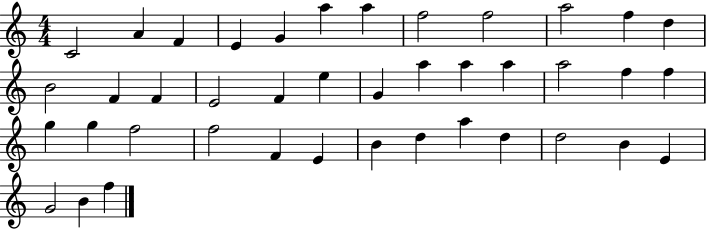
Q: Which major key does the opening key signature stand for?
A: C major